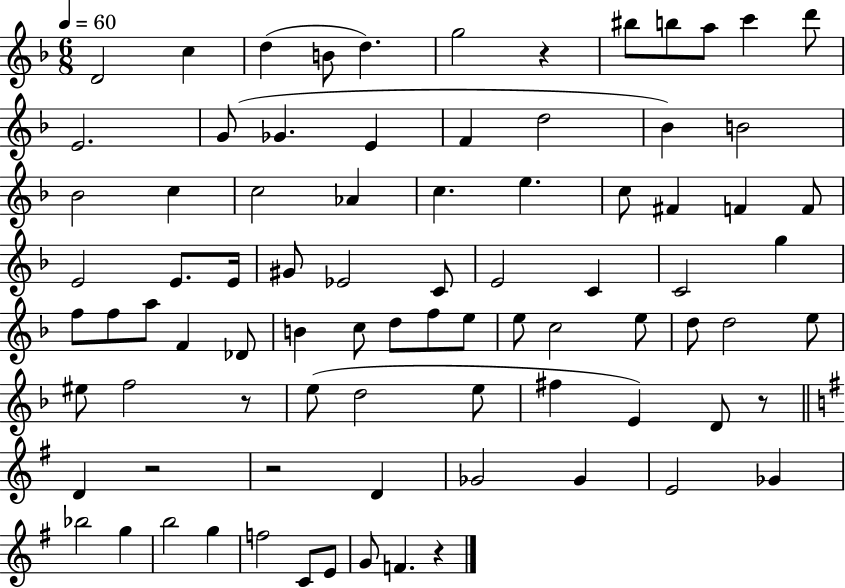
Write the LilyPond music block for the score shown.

{
  \clef treble
  \numericTimeSignature
  \time 6/8
  \key f \major
  \tempo 4 = 60
  d'2 c''4 | d''4( b'8 d''4.) | g''2 r4 | bis''8 b''8 a''8 c'''4 d'''8 | \break e'2. | g'8( ges'4. e'4 | f'4 d''2 | bes'4) b'2 | \break bes'2 c''4 | c''2 aes'4 | c''4. e''4. | c''8 fis'4 f'4 f'8 | \break e'2 e'8. e'16 | gis'8 ees'2 c'8 | e'2 c'4 | c'2 g''4 | \break f''8 f''8 a''8 f'4 des'8 | b'4 c''8 d''8 f''8 e''8 | e''8 c''2 e''8 | d''8 d''2 e''8 | \break eis''8 f''2 r8 | e''8( d''2 e''8 | fis''4 e'4) d'8 r8 | \bar "||" \break \key g \major d'4 r2 | r2 d'4 | ges'2 ges'4 | e'2 ges'4 | \break bes''2 g''4 | b''2 g''4 | f''2 c'8 e'8 | g'8 f'4. r4 | \break \bar "|."
}